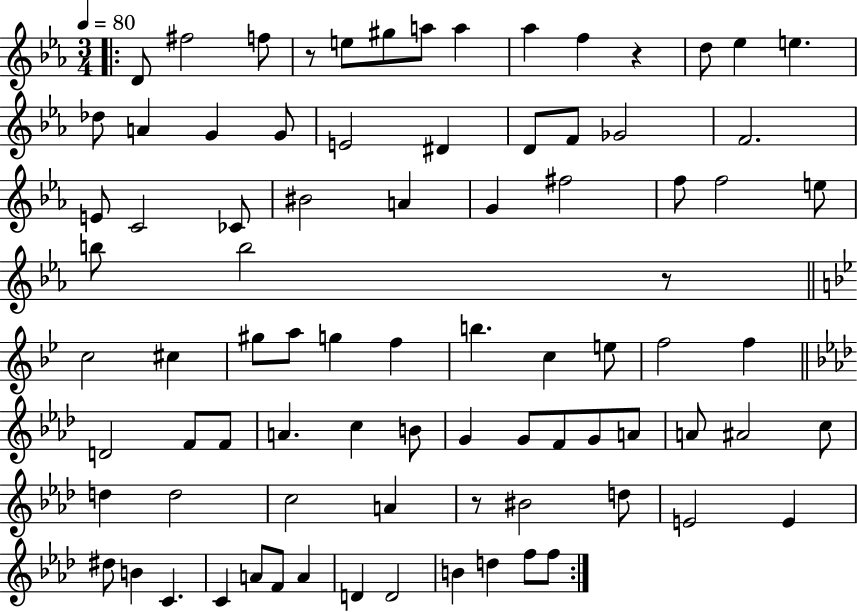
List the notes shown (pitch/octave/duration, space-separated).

D4/e F#5/h F5/e R/e E5/e G#5/e A5/e A5/q Ab5/q F5/q R/q D5/e Eb5/q E5/q. Db5/e A4/q G4/q G4/e E4/h D#4/q D4/e F4/e Gb4/h F4/h. E4/e C4/h Cb4/e B#4/h A4/q G4/q F#5/h F5/e F5/h E5/e B5/e B5/h R/e C5/h C#5/q G#5/e A5/e G5/q F5/q B5/q. C5/q E5/e F5/h F5/q D4/h F4/e F4/e A4/q. C5/q B4/e G4/q G4/e F4/e G4/e A4/e A4/e A#4/h C5/e D5/q D5/h C5/h A4/q R/e B#4/h D5/e E4/h E4/q D#5/e B4/q C4/q. C4/q A4/e F4/e A4/q D4/q D4/h B4/q D5/q F5/e F5/e